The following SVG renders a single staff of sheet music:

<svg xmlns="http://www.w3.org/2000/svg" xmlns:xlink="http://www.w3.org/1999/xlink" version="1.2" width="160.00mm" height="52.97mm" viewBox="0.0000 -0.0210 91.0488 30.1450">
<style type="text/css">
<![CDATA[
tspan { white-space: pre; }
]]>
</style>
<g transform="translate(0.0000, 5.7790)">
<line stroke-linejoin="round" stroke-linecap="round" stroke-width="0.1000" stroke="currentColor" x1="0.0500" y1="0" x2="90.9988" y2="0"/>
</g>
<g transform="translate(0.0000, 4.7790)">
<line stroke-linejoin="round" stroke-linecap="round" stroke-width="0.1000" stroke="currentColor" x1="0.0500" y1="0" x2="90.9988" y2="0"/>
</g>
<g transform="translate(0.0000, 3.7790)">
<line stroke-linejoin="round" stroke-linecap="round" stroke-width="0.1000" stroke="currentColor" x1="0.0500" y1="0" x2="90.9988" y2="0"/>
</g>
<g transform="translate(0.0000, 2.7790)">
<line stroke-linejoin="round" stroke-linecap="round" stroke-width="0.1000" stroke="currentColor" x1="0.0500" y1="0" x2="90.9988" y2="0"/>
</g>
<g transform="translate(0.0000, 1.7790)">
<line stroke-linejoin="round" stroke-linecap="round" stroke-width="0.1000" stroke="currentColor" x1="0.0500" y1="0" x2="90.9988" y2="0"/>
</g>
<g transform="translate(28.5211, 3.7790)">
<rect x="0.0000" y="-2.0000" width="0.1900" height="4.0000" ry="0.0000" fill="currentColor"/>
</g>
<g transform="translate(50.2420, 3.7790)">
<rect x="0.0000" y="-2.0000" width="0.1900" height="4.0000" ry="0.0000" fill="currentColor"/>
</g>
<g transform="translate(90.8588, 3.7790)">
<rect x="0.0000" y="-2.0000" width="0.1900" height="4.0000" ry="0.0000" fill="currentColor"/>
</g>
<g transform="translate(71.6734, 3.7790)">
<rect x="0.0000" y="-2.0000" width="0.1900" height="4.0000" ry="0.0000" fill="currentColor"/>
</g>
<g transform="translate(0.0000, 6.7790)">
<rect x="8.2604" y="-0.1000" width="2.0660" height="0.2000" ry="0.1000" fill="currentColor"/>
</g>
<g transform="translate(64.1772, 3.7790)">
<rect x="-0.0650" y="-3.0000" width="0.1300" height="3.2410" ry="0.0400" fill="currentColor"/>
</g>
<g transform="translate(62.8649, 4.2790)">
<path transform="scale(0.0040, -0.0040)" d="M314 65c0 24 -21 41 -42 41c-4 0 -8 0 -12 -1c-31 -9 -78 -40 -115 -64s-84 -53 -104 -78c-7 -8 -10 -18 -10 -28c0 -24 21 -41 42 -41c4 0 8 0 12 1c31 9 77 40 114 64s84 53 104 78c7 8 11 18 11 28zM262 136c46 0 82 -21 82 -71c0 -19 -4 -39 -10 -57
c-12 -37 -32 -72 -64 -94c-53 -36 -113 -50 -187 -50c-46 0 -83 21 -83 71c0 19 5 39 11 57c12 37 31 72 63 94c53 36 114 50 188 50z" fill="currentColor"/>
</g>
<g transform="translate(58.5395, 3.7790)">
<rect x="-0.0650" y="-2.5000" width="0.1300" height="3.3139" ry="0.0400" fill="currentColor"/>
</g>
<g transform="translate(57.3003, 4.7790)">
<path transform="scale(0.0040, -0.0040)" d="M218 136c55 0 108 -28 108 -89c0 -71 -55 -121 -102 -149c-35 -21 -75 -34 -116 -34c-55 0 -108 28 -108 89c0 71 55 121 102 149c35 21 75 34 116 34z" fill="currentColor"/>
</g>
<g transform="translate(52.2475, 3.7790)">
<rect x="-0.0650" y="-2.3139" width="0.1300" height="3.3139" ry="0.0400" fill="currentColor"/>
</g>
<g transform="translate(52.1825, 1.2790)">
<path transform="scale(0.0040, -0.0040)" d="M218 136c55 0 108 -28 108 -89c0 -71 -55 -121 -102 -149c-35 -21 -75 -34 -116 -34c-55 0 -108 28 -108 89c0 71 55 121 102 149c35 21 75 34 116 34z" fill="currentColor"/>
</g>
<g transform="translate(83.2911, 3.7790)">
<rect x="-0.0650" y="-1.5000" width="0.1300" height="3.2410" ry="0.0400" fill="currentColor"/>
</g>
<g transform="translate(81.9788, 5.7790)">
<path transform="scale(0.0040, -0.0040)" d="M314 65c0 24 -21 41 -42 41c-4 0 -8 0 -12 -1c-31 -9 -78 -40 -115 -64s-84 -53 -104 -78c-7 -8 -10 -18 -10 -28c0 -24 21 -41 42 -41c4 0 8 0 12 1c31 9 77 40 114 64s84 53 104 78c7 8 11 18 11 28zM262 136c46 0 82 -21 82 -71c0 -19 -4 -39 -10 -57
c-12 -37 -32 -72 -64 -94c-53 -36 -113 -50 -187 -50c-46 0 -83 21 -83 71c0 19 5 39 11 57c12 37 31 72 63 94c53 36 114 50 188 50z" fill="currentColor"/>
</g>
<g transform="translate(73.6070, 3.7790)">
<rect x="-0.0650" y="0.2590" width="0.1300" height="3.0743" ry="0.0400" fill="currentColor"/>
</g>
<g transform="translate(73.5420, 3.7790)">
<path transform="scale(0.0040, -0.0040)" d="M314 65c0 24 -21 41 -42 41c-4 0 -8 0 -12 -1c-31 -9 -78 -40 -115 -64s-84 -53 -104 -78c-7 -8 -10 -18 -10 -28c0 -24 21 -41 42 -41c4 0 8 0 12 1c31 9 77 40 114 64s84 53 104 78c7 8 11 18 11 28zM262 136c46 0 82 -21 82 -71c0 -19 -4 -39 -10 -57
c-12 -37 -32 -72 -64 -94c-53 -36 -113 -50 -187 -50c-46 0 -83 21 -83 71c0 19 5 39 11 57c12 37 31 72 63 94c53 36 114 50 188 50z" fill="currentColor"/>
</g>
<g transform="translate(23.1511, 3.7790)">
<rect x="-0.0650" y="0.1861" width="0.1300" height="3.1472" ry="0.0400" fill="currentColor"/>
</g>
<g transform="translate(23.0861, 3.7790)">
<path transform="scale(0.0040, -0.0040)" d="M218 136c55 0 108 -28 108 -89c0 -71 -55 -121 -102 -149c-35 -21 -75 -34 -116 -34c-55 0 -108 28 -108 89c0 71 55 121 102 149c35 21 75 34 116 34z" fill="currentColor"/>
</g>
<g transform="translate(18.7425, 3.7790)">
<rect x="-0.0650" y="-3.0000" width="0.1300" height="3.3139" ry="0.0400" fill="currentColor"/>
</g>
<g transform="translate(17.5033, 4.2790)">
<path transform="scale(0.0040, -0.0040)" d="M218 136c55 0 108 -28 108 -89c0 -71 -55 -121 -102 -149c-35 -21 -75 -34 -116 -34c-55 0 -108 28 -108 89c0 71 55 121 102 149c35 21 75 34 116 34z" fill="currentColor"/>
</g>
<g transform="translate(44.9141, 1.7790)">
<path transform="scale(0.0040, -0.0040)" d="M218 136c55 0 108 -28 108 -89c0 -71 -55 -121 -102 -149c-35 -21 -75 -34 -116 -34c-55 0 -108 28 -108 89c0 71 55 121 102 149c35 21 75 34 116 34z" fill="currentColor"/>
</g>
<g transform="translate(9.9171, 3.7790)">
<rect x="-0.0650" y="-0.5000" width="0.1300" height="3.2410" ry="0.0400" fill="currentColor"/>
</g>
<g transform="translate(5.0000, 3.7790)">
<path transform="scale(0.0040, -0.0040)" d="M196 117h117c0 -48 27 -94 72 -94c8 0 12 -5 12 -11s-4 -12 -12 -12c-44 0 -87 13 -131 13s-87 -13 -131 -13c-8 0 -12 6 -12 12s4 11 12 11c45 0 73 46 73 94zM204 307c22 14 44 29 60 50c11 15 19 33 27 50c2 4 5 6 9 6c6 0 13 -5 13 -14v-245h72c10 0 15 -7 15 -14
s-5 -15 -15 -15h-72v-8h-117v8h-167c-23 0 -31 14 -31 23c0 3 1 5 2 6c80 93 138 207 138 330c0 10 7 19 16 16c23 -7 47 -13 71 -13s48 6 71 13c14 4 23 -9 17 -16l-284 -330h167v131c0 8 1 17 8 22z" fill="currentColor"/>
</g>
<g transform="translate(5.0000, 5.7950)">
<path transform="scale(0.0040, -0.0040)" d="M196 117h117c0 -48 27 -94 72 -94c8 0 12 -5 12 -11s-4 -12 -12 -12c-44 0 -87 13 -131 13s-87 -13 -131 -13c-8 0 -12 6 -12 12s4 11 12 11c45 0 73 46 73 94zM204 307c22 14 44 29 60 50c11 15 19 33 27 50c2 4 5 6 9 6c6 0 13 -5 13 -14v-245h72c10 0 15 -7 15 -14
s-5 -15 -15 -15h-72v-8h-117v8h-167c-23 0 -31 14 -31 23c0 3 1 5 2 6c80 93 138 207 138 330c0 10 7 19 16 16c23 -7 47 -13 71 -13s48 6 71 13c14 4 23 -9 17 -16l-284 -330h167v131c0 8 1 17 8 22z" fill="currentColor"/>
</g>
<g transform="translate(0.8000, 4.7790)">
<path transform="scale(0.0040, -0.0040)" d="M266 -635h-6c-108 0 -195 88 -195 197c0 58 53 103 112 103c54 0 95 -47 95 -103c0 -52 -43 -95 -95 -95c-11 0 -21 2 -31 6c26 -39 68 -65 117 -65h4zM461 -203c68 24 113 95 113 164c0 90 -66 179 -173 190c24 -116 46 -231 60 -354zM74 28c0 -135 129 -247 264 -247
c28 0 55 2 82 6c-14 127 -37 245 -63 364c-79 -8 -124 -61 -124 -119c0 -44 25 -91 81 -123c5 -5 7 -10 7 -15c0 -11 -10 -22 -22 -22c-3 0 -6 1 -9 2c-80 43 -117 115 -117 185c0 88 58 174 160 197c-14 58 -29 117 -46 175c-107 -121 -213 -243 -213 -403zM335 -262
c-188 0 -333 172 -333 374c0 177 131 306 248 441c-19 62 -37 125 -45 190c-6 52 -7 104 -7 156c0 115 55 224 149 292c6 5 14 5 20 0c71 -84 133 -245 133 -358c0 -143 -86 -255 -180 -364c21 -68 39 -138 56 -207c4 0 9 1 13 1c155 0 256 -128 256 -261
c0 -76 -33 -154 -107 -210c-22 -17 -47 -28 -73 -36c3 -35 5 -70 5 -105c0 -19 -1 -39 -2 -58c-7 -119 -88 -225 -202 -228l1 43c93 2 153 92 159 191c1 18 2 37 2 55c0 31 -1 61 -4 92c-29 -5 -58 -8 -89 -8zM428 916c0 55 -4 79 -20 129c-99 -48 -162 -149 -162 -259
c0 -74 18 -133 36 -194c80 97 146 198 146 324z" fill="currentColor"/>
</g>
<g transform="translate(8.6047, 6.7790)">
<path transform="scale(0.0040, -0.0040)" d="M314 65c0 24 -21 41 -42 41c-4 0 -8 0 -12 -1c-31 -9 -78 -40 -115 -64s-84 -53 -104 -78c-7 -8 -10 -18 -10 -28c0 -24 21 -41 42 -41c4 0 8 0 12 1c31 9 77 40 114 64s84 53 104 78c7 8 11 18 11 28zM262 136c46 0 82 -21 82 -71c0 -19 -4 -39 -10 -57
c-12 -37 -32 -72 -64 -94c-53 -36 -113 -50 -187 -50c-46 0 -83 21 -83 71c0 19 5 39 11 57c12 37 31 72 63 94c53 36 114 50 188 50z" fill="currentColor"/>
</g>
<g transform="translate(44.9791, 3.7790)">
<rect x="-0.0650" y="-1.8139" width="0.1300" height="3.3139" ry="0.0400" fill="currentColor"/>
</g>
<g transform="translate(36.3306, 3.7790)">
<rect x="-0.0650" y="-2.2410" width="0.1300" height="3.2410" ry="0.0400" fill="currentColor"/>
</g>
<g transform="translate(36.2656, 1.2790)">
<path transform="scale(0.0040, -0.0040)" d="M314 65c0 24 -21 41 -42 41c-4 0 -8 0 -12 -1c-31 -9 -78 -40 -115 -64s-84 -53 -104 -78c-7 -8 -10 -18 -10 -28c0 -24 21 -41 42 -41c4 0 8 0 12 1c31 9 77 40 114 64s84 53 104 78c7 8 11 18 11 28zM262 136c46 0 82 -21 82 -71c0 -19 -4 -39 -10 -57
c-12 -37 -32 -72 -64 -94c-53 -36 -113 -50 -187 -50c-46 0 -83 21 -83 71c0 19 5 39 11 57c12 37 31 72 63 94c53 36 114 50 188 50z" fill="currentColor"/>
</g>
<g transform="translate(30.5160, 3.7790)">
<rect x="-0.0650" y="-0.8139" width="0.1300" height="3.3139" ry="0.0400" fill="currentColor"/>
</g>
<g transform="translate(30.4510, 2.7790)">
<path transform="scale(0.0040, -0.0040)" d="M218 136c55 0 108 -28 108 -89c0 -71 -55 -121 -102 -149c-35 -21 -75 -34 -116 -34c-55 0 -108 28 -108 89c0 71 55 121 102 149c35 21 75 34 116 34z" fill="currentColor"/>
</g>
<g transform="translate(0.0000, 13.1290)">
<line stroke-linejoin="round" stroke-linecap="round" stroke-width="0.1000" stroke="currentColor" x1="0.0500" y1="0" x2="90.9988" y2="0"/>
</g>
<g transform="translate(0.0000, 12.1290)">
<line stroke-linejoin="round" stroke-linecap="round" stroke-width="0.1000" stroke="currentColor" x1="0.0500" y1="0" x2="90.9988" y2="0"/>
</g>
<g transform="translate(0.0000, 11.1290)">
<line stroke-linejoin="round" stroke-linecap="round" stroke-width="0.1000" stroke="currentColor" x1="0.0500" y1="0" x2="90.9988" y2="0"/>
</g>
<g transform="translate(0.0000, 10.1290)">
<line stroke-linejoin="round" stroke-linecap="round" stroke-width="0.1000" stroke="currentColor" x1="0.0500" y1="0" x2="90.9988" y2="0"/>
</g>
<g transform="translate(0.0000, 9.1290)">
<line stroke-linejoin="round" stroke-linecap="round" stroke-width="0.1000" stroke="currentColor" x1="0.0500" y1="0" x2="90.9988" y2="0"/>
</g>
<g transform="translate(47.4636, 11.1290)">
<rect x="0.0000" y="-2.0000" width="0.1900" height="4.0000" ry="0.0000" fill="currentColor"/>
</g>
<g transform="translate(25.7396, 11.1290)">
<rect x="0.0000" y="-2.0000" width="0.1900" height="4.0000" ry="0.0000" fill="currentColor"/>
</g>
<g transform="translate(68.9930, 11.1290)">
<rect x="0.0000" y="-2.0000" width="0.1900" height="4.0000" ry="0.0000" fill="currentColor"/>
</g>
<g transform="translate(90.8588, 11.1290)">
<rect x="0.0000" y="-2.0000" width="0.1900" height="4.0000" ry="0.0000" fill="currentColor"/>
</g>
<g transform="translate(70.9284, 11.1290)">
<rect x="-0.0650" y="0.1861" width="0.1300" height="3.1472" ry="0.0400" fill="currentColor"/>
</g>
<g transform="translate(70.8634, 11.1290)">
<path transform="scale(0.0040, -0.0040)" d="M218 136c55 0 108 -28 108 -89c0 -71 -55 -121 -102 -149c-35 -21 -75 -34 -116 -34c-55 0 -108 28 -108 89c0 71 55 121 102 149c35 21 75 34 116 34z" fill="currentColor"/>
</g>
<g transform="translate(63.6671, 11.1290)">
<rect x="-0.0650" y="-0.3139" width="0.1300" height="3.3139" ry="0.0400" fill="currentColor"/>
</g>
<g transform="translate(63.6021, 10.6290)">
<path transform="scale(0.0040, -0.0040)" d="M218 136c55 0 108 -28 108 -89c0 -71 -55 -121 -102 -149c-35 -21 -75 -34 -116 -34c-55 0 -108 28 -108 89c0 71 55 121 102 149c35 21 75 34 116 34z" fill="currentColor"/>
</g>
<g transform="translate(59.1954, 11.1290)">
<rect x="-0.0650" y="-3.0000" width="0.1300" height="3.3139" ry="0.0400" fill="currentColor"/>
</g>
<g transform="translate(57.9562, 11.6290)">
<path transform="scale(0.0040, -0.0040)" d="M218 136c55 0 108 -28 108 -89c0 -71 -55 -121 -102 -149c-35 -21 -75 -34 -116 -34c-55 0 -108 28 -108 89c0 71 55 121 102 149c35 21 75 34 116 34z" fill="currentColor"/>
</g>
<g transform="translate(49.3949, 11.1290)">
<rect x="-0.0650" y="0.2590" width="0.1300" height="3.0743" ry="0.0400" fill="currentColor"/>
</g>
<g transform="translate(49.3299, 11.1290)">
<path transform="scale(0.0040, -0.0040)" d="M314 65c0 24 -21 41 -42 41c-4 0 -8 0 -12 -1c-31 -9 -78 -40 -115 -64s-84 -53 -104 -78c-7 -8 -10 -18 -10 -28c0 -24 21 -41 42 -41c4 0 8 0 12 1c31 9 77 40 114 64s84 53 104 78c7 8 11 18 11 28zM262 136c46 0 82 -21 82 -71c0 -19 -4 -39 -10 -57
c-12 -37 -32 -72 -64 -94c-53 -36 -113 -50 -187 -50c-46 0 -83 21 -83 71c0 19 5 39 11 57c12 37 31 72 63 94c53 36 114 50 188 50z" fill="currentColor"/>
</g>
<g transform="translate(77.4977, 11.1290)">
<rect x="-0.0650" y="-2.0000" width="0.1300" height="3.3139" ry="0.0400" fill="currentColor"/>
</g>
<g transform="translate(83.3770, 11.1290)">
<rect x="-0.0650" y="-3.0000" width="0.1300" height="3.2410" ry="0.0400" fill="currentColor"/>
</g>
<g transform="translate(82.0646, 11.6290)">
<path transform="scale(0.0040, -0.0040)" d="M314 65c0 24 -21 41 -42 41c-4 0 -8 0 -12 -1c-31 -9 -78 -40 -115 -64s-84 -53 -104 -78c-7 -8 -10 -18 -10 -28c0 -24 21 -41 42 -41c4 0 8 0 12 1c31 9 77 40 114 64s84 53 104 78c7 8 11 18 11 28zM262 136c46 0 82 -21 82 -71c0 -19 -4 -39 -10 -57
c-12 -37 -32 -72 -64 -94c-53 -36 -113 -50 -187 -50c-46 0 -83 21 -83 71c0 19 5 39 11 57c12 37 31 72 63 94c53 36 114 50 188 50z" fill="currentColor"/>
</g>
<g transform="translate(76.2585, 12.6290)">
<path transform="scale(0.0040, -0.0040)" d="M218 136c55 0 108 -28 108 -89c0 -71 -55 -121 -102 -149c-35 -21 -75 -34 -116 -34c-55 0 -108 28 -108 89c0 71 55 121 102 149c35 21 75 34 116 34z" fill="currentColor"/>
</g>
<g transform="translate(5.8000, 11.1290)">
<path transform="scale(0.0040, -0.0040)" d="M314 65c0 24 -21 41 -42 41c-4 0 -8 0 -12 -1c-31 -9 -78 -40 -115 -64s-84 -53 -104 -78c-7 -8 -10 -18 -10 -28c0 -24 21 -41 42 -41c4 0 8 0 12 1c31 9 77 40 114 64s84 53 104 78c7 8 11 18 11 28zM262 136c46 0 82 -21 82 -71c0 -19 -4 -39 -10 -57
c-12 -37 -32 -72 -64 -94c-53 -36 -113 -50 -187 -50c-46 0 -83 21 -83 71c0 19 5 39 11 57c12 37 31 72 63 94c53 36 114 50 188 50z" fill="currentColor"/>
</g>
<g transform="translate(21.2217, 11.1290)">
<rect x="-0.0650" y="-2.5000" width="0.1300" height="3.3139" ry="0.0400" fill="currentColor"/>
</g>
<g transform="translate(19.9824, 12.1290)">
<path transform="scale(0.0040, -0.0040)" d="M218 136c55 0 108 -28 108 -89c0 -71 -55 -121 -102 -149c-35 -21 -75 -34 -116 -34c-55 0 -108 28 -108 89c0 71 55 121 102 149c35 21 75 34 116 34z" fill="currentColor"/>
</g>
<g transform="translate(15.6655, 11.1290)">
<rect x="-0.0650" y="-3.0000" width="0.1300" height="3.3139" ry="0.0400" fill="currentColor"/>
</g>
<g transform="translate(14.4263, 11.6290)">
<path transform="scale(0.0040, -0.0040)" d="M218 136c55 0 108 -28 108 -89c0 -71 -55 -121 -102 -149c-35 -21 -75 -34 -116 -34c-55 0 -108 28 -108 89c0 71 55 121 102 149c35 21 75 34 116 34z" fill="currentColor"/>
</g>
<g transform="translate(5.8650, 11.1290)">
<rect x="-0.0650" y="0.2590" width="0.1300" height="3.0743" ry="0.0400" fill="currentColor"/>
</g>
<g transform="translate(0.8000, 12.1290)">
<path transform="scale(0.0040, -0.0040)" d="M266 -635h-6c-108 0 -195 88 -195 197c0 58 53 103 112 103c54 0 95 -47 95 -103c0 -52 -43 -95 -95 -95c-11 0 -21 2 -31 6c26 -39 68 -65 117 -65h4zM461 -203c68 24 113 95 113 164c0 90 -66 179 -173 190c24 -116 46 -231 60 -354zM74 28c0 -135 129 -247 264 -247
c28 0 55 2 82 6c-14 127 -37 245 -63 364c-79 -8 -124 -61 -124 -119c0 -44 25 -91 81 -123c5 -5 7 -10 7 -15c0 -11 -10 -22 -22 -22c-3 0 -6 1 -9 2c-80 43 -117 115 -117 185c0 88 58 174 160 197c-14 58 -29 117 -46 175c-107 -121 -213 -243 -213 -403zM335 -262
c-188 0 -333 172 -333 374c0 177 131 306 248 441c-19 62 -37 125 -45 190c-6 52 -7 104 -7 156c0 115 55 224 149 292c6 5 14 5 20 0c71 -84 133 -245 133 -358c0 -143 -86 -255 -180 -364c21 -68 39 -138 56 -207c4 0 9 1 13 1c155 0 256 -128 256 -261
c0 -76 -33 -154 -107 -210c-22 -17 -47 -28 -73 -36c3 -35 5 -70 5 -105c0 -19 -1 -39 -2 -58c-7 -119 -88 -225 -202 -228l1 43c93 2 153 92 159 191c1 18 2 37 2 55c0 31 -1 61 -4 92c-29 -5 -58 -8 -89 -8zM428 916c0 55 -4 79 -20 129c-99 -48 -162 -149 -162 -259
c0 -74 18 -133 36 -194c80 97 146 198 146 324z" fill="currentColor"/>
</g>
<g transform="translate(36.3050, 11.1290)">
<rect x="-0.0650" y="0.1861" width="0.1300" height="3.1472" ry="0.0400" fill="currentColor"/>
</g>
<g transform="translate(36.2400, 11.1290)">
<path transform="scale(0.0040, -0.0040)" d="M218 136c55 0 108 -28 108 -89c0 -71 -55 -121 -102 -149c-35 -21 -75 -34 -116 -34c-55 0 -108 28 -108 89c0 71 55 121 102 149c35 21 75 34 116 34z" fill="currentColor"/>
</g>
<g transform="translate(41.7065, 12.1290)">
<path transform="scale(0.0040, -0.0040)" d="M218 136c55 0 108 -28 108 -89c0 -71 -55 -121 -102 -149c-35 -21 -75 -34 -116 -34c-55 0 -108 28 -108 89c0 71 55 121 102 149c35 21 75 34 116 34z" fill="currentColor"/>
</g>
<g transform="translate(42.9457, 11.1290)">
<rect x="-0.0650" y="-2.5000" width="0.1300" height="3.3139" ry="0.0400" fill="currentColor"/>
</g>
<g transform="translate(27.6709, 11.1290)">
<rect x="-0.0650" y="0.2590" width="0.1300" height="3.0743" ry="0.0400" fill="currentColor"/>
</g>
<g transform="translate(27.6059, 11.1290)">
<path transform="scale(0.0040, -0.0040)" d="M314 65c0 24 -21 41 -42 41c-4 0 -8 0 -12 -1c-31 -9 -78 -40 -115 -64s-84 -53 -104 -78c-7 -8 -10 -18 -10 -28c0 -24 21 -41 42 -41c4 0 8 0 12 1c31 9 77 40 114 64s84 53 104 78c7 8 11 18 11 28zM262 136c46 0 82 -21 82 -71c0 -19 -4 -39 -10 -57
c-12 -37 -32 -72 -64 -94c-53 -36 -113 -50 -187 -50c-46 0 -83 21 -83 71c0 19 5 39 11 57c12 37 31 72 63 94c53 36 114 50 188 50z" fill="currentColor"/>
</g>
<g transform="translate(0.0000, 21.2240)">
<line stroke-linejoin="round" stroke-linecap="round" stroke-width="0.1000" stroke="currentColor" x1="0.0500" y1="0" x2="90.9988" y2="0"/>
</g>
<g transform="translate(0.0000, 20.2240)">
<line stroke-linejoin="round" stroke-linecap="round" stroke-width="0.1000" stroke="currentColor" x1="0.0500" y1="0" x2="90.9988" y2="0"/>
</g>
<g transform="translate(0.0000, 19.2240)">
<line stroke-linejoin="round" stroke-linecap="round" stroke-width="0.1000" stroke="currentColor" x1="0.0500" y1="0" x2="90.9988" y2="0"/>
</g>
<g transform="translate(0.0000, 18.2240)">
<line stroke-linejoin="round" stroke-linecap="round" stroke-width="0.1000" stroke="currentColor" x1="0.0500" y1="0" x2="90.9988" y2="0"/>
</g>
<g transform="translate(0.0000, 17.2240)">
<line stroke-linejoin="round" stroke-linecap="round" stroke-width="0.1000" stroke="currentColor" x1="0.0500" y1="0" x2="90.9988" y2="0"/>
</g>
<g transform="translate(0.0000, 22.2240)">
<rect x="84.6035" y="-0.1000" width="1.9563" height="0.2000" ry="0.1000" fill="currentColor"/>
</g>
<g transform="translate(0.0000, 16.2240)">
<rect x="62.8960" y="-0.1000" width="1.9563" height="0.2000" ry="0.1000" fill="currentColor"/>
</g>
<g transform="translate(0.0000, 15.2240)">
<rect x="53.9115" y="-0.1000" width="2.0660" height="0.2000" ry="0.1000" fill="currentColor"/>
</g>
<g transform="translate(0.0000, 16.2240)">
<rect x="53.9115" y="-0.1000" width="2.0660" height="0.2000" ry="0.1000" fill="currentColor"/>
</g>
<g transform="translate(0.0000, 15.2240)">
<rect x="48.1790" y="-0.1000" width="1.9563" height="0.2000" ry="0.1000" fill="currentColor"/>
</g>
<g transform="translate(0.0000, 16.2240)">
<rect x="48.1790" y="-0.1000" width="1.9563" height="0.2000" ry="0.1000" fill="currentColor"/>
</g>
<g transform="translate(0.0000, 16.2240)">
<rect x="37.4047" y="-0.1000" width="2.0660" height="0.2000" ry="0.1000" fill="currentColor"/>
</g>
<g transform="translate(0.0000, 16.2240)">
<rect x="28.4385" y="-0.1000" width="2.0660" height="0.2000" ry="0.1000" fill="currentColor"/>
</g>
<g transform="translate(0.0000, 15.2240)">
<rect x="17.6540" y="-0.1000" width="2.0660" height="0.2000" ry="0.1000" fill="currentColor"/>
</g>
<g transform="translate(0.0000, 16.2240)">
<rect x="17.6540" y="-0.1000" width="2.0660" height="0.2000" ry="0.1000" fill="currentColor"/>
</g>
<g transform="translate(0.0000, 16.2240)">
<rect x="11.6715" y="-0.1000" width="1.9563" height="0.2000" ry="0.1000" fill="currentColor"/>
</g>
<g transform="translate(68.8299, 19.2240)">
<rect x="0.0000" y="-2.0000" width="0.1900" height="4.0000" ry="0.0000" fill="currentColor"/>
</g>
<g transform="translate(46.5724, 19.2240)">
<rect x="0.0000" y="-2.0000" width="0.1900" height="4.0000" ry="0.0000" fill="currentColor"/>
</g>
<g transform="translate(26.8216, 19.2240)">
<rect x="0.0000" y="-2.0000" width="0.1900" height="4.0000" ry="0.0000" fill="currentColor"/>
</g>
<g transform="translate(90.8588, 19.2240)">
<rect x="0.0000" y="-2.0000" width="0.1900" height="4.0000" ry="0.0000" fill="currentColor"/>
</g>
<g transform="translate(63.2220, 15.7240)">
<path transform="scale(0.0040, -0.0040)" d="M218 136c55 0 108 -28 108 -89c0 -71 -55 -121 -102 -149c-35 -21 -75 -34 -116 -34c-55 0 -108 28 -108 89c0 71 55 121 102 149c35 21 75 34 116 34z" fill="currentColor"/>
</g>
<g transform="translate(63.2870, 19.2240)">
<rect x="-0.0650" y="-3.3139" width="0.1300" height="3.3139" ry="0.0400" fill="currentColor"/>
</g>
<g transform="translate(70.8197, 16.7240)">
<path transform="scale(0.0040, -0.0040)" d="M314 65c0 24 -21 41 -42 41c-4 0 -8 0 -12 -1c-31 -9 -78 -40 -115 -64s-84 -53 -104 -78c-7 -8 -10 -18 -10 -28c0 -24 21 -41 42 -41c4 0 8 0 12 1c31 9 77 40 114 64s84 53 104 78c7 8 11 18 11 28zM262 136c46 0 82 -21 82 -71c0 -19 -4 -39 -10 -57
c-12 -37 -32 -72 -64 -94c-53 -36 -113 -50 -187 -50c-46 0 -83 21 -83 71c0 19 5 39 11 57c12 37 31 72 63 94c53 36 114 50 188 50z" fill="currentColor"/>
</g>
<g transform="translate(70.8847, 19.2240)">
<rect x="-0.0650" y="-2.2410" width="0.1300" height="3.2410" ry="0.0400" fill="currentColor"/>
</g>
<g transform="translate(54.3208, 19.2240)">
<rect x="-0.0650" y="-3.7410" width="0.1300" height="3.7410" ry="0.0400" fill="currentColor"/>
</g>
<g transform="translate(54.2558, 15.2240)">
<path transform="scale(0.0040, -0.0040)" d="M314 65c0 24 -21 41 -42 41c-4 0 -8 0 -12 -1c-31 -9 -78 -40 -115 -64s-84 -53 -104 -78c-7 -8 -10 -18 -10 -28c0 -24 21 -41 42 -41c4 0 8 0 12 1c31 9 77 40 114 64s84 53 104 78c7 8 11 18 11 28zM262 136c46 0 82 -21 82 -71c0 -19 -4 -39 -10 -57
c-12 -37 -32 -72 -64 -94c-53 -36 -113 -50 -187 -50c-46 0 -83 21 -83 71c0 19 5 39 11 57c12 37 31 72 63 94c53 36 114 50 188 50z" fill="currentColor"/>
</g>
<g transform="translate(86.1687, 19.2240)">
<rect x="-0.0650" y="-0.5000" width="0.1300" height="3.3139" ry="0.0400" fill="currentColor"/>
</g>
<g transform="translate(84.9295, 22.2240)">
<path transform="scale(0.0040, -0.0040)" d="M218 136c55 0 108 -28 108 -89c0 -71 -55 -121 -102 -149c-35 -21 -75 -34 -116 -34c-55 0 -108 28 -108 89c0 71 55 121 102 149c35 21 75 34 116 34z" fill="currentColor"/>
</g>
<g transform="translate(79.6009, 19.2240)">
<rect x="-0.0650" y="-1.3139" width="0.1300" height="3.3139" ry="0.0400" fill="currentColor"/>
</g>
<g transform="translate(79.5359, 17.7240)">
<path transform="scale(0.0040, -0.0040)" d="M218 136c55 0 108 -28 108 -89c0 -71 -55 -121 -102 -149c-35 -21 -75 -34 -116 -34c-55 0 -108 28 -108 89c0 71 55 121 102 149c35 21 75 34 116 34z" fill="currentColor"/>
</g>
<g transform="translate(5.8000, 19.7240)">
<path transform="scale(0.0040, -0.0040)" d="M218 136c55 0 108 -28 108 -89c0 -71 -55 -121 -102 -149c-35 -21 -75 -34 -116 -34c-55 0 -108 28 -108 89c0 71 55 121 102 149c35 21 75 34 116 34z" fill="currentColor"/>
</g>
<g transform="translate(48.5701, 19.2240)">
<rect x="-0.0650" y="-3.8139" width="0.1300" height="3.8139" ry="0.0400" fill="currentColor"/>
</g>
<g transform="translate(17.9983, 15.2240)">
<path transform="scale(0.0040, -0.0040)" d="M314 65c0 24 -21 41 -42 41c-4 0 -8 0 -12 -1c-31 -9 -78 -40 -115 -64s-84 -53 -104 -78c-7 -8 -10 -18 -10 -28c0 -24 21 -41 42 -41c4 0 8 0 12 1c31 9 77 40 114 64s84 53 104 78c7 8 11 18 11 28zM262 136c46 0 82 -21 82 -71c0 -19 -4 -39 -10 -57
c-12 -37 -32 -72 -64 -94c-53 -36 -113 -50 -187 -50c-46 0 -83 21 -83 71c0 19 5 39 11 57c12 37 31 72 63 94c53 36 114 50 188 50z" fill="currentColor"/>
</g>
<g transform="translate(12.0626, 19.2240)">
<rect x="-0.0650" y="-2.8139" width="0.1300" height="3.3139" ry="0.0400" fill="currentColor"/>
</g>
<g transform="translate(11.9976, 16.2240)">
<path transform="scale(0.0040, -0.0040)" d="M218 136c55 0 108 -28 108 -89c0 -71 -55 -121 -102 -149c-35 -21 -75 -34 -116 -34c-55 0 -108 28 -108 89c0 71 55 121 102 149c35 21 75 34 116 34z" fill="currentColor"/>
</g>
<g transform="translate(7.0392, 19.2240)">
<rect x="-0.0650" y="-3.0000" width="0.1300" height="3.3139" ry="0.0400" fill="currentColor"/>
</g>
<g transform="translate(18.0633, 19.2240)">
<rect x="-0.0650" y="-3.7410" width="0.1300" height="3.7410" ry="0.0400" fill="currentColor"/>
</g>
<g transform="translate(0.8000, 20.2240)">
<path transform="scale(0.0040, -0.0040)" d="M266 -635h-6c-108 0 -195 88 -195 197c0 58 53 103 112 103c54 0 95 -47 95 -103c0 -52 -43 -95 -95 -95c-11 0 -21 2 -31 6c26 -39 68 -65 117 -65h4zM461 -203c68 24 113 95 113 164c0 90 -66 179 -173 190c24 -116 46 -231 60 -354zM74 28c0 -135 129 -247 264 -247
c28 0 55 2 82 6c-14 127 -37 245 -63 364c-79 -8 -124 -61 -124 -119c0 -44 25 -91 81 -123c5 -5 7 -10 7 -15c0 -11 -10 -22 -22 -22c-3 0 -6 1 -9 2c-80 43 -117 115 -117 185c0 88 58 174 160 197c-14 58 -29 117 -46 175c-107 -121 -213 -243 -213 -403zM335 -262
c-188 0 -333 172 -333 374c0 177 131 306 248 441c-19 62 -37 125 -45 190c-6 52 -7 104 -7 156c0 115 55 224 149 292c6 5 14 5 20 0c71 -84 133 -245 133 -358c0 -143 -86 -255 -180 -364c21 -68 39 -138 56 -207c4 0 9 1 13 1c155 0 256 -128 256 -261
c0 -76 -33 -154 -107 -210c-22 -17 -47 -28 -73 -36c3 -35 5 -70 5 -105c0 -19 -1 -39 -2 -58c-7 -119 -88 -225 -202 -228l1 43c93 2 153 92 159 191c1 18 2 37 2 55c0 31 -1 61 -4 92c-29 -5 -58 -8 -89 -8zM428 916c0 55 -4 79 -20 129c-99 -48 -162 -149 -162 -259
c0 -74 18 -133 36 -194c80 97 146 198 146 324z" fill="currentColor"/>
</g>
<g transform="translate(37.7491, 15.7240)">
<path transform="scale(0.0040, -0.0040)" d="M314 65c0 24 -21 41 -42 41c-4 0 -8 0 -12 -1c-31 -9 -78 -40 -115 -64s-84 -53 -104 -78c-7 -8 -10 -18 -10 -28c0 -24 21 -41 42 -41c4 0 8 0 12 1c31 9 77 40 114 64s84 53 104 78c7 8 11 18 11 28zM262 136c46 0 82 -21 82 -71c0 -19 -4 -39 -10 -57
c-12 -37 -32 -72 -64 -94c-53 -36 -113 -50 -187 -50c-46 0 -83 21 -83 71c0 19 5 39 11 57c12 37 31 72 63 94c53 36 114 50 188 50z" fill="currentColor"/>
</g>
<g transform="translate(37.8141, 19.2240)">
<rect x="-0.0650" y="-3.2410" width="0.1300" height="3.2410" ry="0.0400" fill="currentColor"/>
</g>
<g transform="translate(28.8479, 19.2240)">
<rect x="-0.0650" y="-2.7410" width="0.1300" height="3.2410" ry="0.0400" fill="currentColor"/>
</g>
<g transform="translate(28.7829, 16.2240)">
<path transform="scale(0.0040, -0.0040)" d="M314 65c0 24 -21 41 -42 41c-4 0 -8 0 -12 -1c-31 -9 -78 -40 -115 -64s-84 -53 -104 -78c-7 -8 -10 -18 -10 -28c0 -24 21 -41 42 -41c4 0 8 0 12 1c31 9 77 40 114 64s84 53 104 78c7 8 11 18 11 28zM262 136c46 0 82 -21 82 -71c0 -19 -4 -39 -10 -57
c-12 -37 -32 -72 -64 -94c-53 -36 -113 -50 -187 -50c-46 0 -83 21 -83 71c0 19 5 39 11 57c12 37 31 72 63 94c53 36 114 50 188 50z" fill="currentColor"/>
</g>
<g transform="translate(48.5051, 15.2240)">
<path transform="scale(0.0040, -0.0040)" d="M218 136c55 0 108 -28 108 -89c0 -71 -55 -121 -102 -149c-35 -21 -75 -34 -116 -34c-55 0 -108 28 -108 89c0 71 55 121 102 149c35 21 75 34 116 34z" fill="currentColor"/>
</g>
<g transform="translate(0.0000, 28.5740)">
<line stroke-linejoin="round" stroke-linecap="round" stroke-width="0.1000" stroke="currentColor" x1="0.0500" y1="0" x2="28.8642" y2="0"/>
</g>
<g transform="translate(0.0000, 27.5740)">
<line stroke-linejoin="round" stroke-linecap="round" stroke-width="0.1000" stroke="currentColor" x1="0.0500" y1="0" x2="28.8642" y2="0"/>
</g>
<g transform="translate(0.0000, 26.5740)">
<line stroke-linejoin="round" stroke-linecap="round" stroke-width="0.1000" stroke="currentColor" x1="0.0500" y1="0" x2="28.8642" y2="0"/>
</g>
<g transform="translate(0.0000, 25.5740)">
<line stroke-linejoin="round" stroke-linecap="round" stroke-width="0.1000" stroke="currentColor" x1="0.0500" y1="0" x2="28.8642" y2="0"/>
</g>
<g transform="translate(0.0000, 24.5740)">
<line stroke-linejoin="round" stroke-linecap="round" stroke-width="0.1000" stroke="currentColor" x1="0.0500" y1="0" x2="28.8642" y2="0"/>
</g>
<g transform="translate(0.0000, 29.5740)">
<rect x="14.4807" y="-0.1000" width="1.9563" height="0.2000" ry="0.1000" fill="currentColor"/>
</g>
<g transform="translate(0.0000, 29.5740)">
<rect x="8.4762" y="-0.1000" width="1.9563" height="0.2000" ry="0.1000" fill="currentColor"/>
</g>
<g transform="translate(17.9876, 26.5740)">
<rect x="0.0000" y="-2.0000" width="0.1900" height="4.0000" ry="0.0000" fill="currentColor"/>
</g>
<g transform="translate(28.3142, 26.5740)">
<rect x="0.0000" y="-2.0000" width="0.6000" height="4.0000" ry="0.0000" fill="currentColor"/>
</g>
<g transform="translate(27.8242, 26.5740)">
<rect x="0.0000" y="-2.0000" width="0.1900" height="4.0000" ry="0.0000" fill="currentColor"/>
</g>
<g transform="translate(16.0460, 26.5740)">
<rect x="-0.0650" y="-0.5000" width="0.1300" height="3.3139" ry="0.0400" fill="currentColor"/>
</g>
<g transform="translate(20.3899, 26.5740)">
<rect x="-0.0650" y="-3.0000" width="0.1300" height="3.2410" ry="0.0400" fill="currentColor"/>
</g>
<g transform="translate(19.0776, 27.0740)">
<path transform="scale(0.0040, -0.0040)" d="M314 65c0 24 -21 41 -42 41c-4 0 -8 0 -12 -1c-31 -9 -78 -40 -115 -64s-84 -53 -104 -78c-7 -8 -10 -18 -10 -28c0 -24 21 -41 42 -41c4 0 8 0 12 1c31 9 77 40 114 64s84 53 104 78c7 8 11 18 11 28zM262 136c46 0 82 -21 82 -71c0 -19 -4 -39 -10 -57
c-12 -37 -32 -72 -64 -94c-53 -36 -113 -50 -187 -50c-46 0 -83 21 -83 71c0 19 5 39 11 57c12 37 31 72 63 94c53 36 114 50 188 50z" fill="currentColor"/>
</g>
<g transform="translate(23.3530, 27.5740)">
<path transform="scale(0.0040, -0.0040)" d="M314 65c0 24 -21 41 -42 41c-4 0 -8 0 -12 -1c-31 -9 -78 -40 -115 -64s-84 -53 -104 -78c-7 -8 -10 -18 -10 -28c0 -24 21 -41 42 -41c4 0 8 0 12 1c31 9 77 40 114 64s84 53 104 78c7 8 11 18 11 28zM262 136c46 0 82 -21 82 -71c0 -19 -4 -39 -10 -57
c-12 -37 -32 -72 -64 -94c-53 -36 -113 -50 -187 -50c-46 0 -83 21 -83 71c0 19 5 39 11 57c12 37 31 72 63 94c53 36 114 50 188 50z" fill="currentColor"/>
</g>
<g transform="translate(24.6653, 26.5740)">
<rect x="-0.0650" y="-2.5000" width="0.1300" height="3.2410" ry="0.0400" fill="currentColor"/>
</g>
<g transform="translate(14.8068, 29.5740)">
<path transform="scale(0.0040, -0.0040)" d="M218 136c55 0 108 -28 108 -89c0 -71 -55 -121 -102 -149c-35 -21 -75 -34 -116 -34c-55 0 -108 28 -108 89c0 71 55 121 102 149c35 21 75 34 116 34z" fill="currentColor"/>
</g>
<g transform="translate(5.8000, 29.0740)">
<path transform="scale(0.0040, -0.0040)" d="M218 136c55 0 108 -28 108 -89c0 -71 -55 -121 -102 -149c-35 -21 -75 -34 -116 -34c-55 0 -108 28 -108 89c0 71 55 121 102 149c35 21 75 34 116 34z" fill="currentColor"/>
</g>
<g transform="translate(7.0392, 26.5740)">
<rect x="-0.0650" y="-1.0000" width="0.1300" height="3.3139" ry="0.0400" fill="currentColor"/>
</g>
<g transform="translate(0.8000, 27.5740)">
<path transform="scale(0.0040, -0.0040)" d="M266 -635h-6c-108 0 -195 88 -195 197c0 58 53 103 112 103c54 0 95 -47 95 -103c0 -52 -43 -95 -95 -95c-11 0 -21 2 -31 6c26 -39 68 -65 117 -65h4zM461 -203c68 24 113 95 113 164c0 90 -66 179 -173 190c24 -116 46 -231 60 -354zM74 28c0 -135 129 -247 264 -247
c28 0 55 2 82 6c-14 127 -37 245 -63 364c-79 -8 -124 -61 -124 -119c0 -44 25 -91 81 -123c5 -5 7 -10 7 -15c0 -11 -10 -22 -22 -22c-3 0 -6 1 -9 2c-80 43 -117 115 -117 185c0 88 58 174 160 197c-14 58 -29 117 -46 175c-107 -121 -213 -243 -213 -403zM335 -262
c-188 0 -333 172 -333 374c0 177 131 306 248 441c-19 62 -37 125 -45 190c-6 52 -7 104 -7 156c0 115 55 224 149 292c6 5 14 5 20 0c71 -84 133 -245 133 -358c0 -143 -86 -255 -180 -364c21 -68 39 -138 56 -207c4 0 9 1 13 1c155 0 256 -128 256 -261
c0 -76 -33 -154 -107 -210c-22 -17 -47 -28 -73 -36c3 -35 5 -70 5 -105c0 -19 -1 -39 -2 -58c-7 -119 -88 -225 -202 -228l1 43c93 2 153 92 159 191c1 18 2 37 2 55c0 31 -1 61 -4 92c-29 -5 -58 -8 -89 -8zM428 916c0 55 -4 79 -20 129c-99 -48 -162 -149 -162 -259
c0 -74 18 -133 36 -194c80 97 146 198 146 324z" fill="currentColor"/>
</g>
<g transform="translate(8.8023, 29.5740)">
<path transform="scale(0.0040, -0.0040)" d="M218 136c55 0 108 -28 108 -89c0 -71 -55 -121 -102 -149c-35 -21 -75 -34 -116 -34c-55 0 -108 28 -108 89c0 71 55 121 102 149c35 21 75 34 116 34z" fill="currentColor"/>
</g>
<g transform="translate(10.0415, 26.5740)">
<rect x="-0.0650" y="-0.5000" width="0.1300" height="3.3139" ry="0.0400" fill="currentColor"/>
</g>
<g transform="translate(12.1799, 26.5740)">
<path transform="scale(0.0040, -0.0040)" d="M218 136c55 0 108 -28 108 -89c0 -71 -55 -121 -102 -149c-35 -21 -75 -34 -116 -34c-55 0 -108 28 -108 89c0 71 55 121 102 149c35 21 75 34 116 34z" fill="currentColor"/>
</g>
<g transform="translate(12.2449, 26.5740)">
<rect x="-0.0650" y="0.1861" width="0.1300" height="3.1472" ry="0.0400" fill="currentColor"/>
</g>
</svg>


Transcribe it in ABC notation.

X:1
T:
M:4/4
L:1/8
K:C
C4 A2 B2 | d2 g4 f2 | g2 G2 A4 | B4 E4 |
B4 A2 G2 | B4 B2 G2 | B4 A2 c2 | B2 F2 A4 |
A2 a2 c'4 | a4 b4 | c'2 c'4 b2 | g4 e2 C2 |
D2 C2 B2 C2 | A4 G4 |]